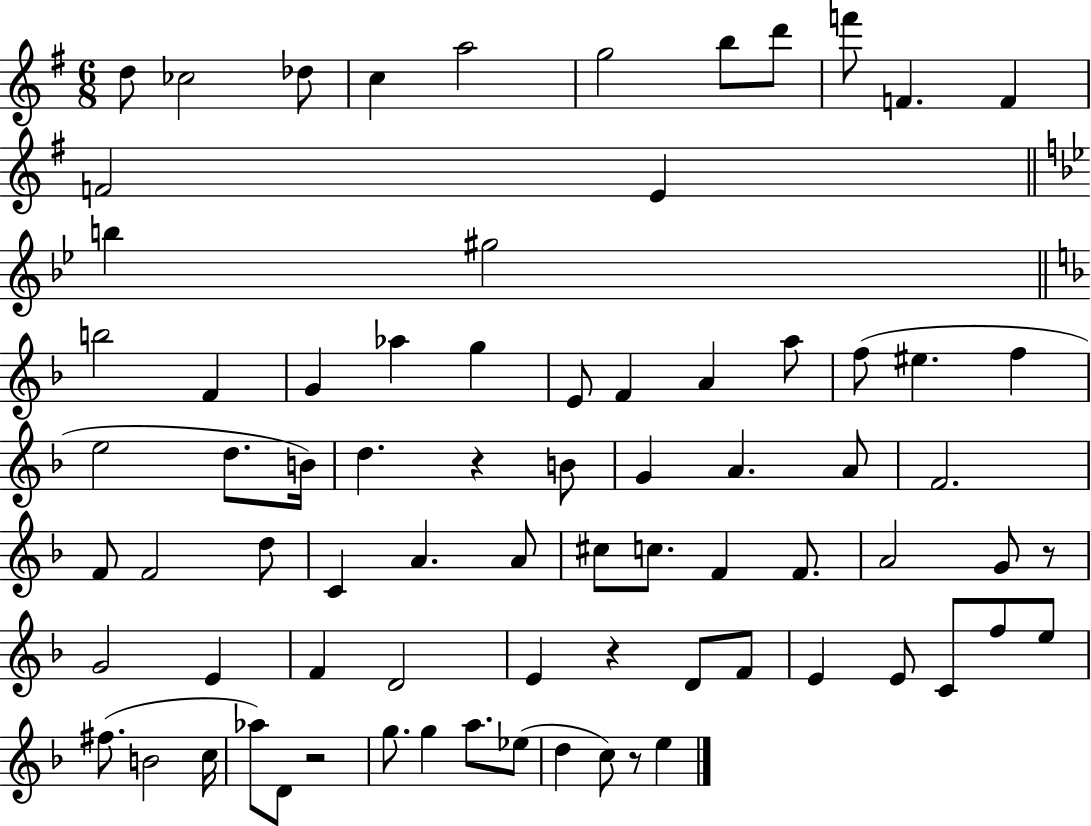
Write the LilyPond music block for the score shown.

{
  \clef treble
  \numericTimeSignature
  \time 6/8
  \key g \major
  d''8 ces''2 des''8 | c''4 a''2 | g''2 b''8 d'''8 | f'''8 f'4. f'4 | \break f'2 e'4 | \bar "||" \break \key bes \major b''4 gis''2 | \bar "||" \break \key f \major b''2 f'4 | g'4 aes''4 g''4 | e'8 f'4 a'4 a''8 | f''8( eis''4. f''4 | \break e''2 d''8. b'16) | d''4. r4 b'8 | g'4 a'4. a'8 | f'2. | \break f'8 f'2 d''8 | c'4 a'4. a'8 | cis''8 c''8. f'4 f'8. | a'2 g'8 r8 | \break g'2 e'4 | f'4 d'2 | e'4 r4 d'8 f'8 | e'4 e'8 c'8 f''8 e''8 | \break fis''8.( b'2 c''16 | aes''8) d'8 r2 | g''8. g''4 a''8. ees''8( | d''4 c''8) r8 e''4 | \break \bar "|."
}